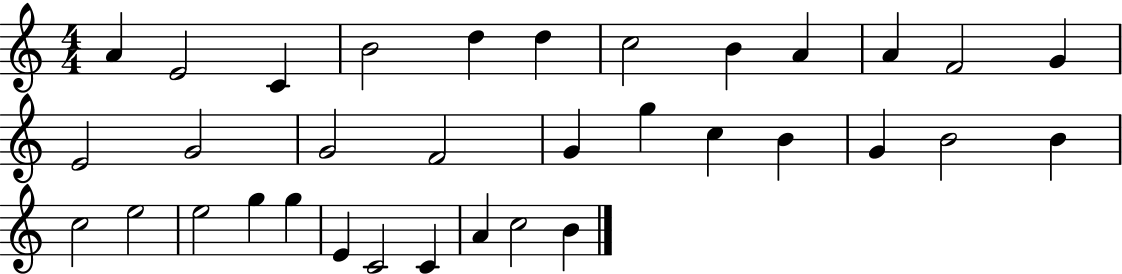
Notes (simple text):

A4/q E4/h C4/q B4/h D5/q D5/q C5/h B4/q A4/q A4/q F4/h G4/q E4/h G4/h G4/h F4/h G4/q G5/q C5/q B4/q G4/q B4/h B4/q C5/h E5/h E5/h G5/q G5/q E4/q C4/h C4/q A4/q C5/h B4/q